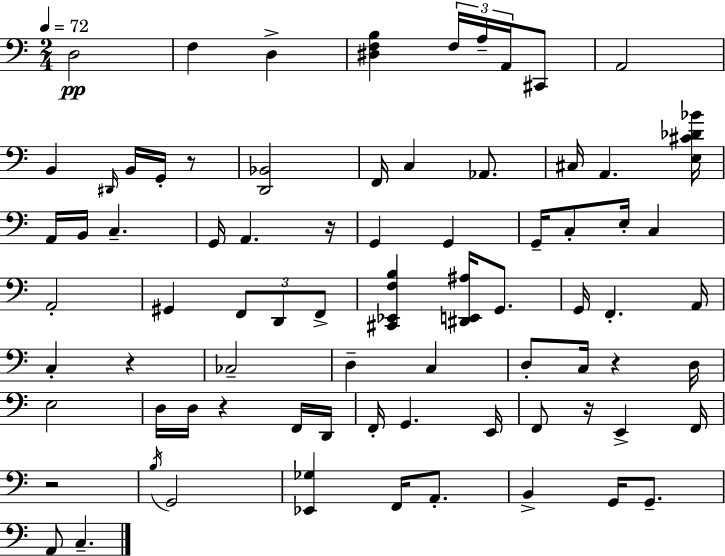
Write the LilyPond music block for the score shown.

{
  \clef bass
  \numericTimeSignature
  \time 2/4
  \key a \minor
  \tempo 4 = 72
  d2\pp | f4 d4-> | <dis f b>4 \tuplet 3/2 { f16 a16-- a,16 } cis,8 | a,2 | \break b,4 \grace { dis,16 } b,16 g,16-. r8 | <d, bes,>2 | f,16 c4 aes,8. | cis16 a,4. <e cis' des' bes'>16 | \break a,16 b,16 c4.-- | g,16 a,4. r16 | g,4 g,4 | g,16-- c8-. e16-. c4 | \break a,2-. | gis,4 \tuplet 3/2 { f,8 d,8 f,8-> } | <cis, ees, f b>4 <dis, e, ais>16 g,8. | g,16 f,4.-. a,16 | \break c4-. r4 | ces2-- | d4-- c4 | d8-. c16 r4 d16 | \break e2 | d16 d16 r4 f,16 d,16 | f,16-. g,4. e,16 | f,8 r16 e,4-> f,16 | \break r2 | \acciaccatura { b16 } g,2 | <ees, ges>4 f,16 a,8.-. | b,4-> g,16 g,8.-- | \break a,8 c4.-- | \bar "|."
}